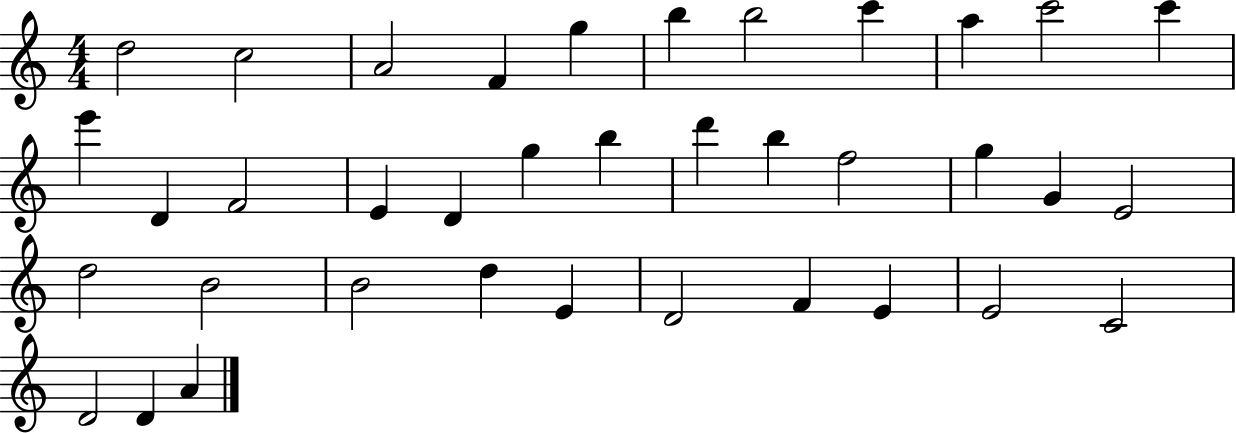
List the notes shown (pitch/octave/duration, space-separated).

D5/h C5/h A4/h F4/q G5/q B5/q B5/h C6/q A5/q C6/h C6/q E6/q D4/q F4/h E4/q D4/q G5/q B5/q D6/q B5/q F5/h G5/q G4/q E4/h D5/h B4/h B4/h D5/q E4/q D4/h F4/q E4/q E4/h C4/h D4/h D4/q A4/q